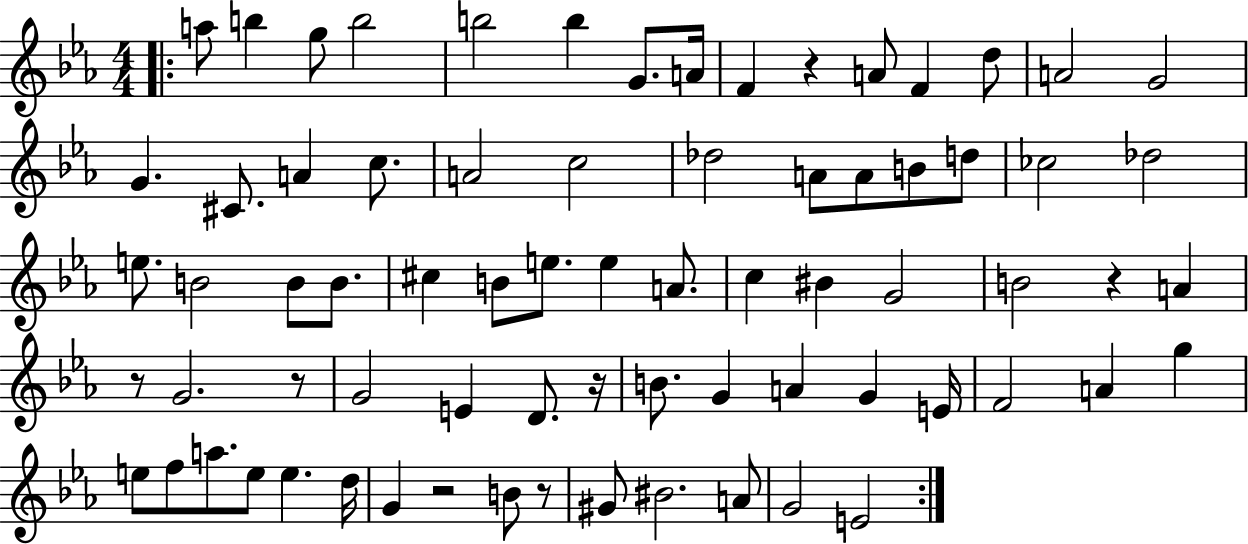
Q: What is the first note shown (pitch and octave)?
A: A5